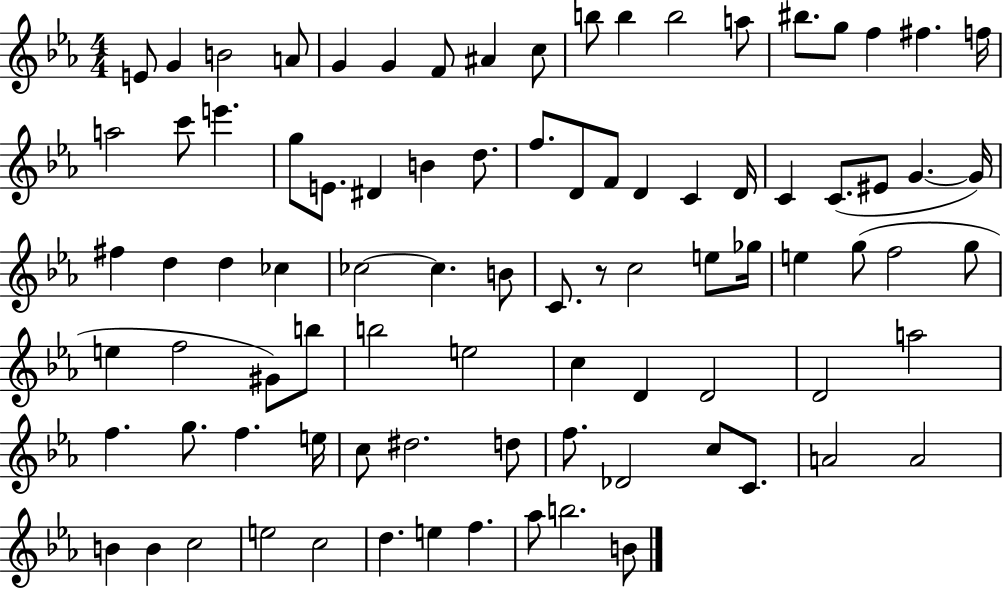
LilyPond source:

{
  \clef treble
  \numericTimeSignature
  \time 4/4
  \key ees \major
  e'8 g'4 b'2 a'8 | g'4 g'4 f'8 ais'4 c''8 | b''8 b''4 b''2 a''8 | bis''8. g''8 f''4 fis''4. f''16 | \break a''2 c'''8 e'''4. | g''8 e'8. dis'4 b'4 d''8. | f''8. d'8 f'8 d'4 c'4 d'16 | c'4 c'8.( eis'8 g'4.~ g'16) | \break fis''4 d''4 d''4 ces''4 | ces''2~ ces''4. b'8 | c'8. r8 c''2 e''8 ges''16 | e''4 g''8( f''2 g''8 | \break e''4 f''2 gis'8) b''8 | b''2 e''2 | c''4 d'4 d'2 | d'2 a''2 | \break f''4. g''8. f''4. e''16 | c''8 dis''2. d''8 | f''8. des'2 c''8 c'8. | a'2 a'2 | \break b'4 b'4 c''2 | e''2 c''2 | d''4. e''4 f''4. | aes''8 b''2. b'8 | \break \bar "|."
}